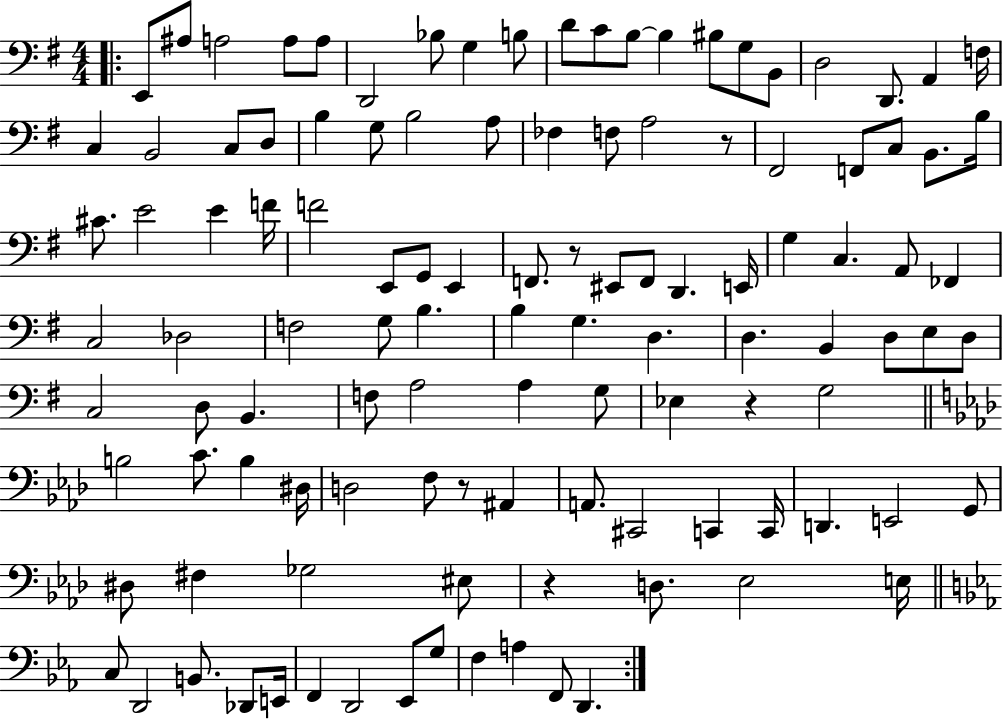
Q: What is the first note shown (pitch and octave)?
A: E2